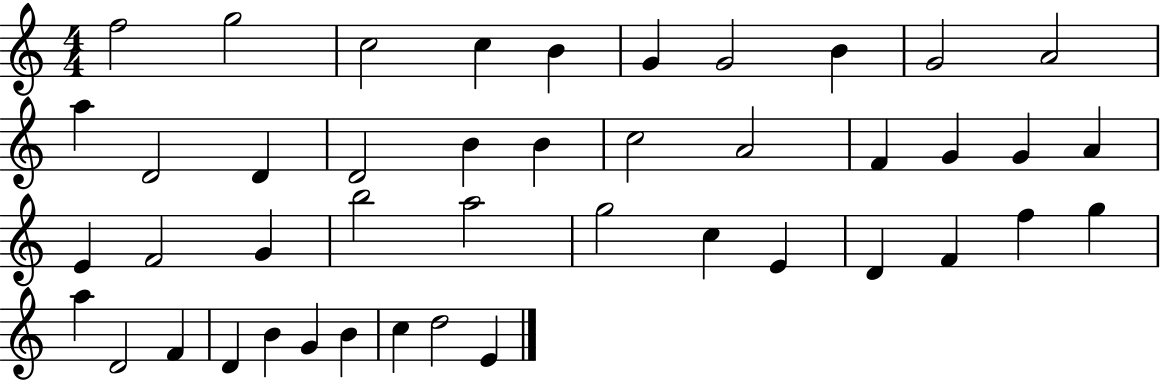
{
  \clef treble
  \numericTimeSignature
  \time 4/4
  \key c \major
  f''2 g''2 | c''2 c''4 b'4 | g'4 g'2 b'4 | g'2 a'2 | \break a''4 d'2 d'4 | d'2 b'4 b'4 | c''2 a'2 | f'4 g'4 g'4 a'4 | \break e'4 f'2 g'4 | b''2 a''2 | g''2 c''4 e'4 | d'4 f'4 f''4 g''4 | \break a''4 d'2 f'4 | d'4 b'4 g'4 b'4 | c''4 d''2 e'4 | \bar "|."
}